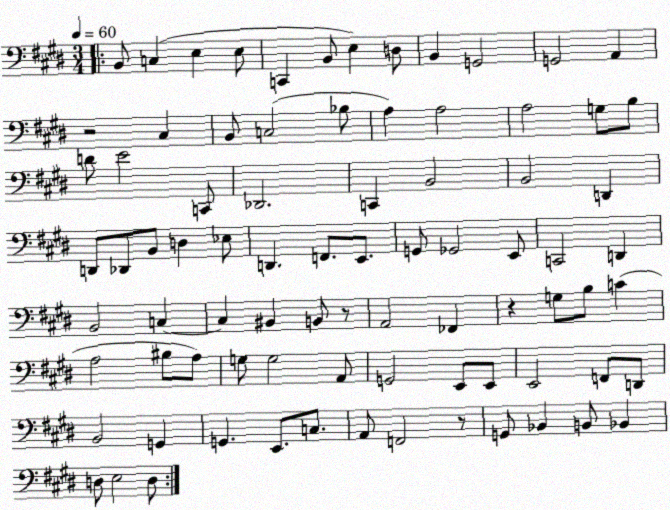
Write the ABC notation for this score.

X:1
T:
M:3/4
L:1/8
Q:1/4=60
K:E clef=bass
|: B,, (=C,2 E,2 E, | =C,,2 B,, E,2) =D, | B,,2 =G,,4 | =G,,4 A,,2 |
z4 C,2 | B,, (=C,4 _B, | A,2) A,4 | A,4 =G, B, |
=D E4 =C,, | _D,,6 | =C,,2 B,,4 | B,,4 =D,,2 |
=D,, _D,, B,, =D,2 _E, | =D,,3 =F,,3/2 E,,3/2 | =G,, _G,,4 E,, | =C,,4 =D,,2 |
B,,4 =C,2- | =C,2 ^B,,2 =B,, z | A,,4 _F,,2 | z2 =G, B, (=C2 |
A,4 ^B, A,) | =G, =G,4 A,, | =G,,4 E,, E,, | E,,4 =F,, =D,, |
B,,4 =G,,2 | =G,,3 E,,3/2 =C,3/2 | A,, =F,,4 z | =G,, _B,,2 =B,, _B,,2 |
=D, E,4 =D, :|